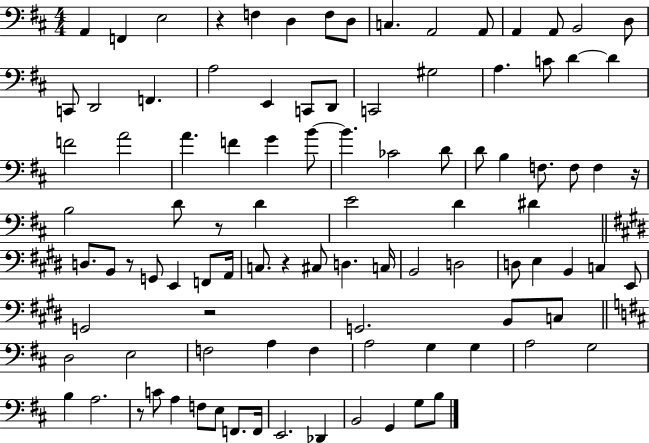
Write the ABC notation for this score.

X:1
T:
M:4/4
L:1/8
K:D clef=bass
A,,2 =F,,2 E,4 | z2 =F,2 D,2 =F, D, | =C,3 A,,4 A,, | A,,2 A,, B,,4 D, |
=C,, D,,4 =F,,3 | A,4 E,,2 =C,, D,, | =C,,4 ^G,4 | A,3 =C D2- D2 |
=F4 A4 | A3 =F2 G2 B- | B3 _C4 D | D B,2 =F,3/2 =F, =F,2 z/2 |
B,4 D z D2 | E4 D2 ^D2 ||
K:E clef=bass
=D,3/2 B,, z =G,, E,,2 =F,, A,,/2 | =C,3/2 z2 ^C, =D,3 =C,/2 | B,,4 =D,4 | =D, E,2 B,,2 =C,2 E,, |
=G,,4 z4 | =G,,6 B,, =C, ||
K:Bm clef=bass
D,4 E,4 | =F,4 A,2 =F,2 | A,4 G,2 G,2 | A,4 G,4 |
B,2 A,6 | z =C A,2 =F, E, =F,,3/2 =F,,/2 | E,,6 _D,,2 | B,,4 G,,2 G, B, |]